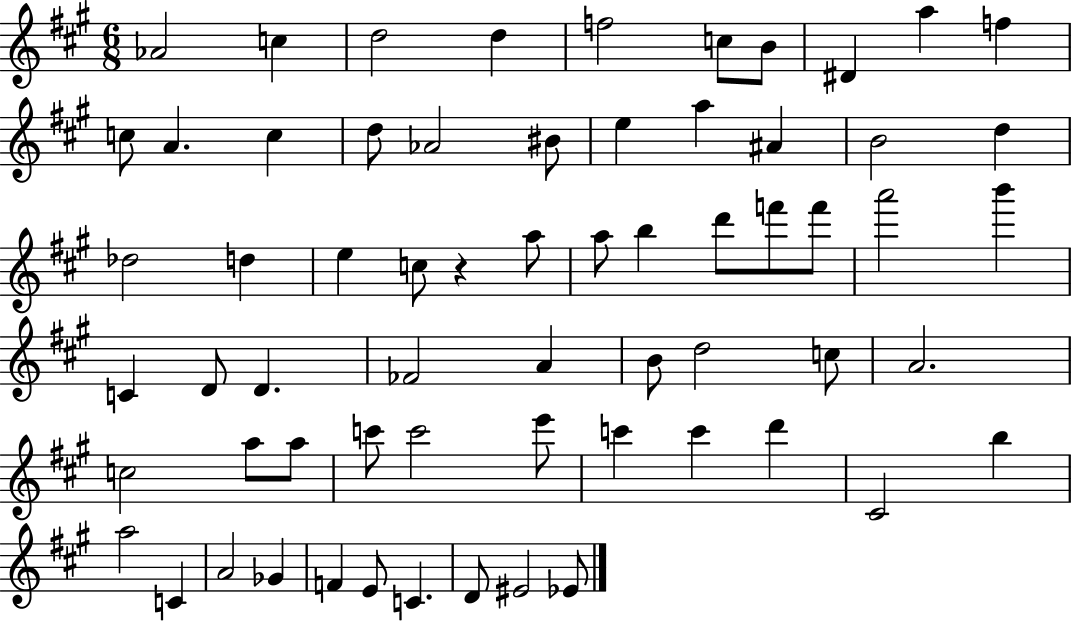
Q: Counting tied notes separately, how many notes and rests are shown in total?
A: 64